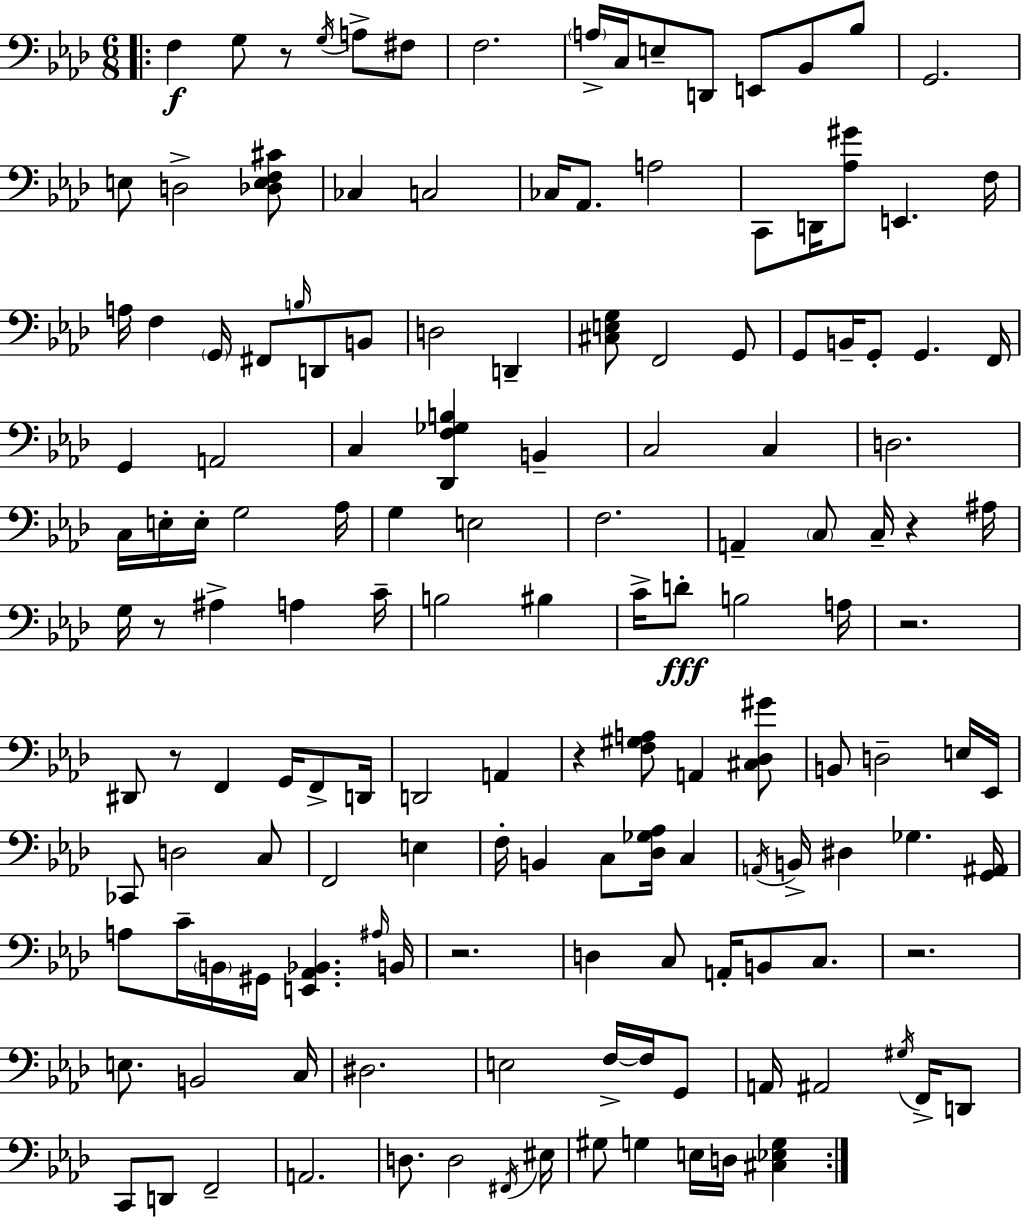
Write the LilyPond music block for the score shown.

{
  \clef bass
  \numericTimeSignature
  \time 6/8
  \key aes \major
  \repeat volta 2 { \bar ".|:" f4\f g8 r8 \acciaccatura { g16 } a8-> fis8 | f2. | \parenthesize a16-> c16 e8-- d,8 e,8 bes,8 bes8 | g,2. | \break e8 d2-> <des e f cis'>8 | ces4 c2 | ces16 aes,8. a2 | c,8 d,16 <aes gis'>8 e,4. f16 | \break a16 f4 \parenthesize g,16 fis,8 \grace { b16 } d,8 b,8 | d2 d,4-- | <cis e g>8 f,2 g,8 | g,8 b,16-- g,8-. g,4. f,16 | \break g,4 a,2 | c4 <des, f ges b>4 b,4-- | c2 c4 | d2. | \break c16 e16-. e16-. g2 aes16 | g4 e2 | f2. | a,4-- \parenthesize c8 c16-- r4 ais16 | \break g16 r8 ais4-> a4 c'16-- | b2 bis4 | c'16-> d'8-.\fff b2 a16 | r2. | \break dis,8 r8 f,4 g,16 f,8-> d,16 | d,2 a,4 | r4 <f gis a>8 a,4 <cis des gis'>8 | b,8 d2-- e16 ees,16 | \break ces,8 d2 c8 | f,2 e4 | f16-. b,4 c8 <des ges aes>16 c4 | \acciaccatura { a,16 } b,16-> dis4 ges4. <g, ais,>16 | \break a8 c'16-- \parenthesize b,16 gis,16 <e, aes, bes,>4. \grace { ais16 } b,16 | r2. | d4 c8 a,16-. b,8 c8. | r2. | \break e8. b,2 c16 | dis2. | e2 f16->~ f16 g,8 | a,16 ais,2 \acciaccatura { gis16 } f,16-> d,8 | \break c,8 d,8 f,2-- | a,2. | d8. d2 \acciaccatura { fis,16 } eis16 | gis8 g4 e16 d16 <cis ees g>4 | \break }
}